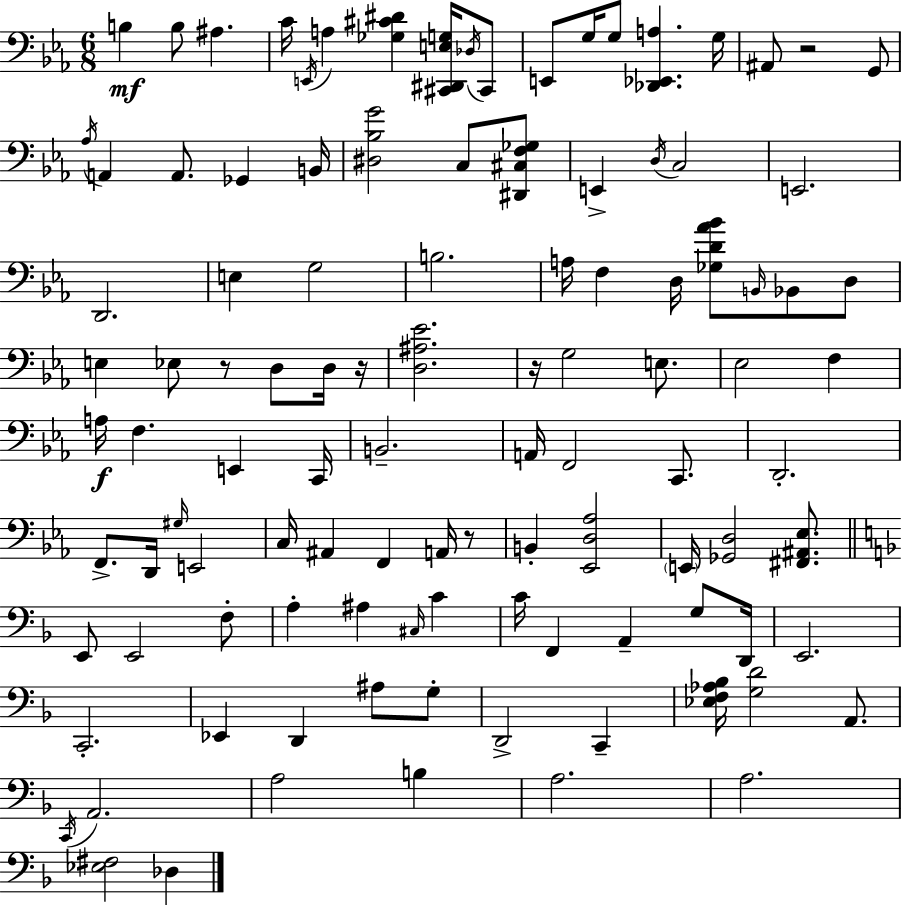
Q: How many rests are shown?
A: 5